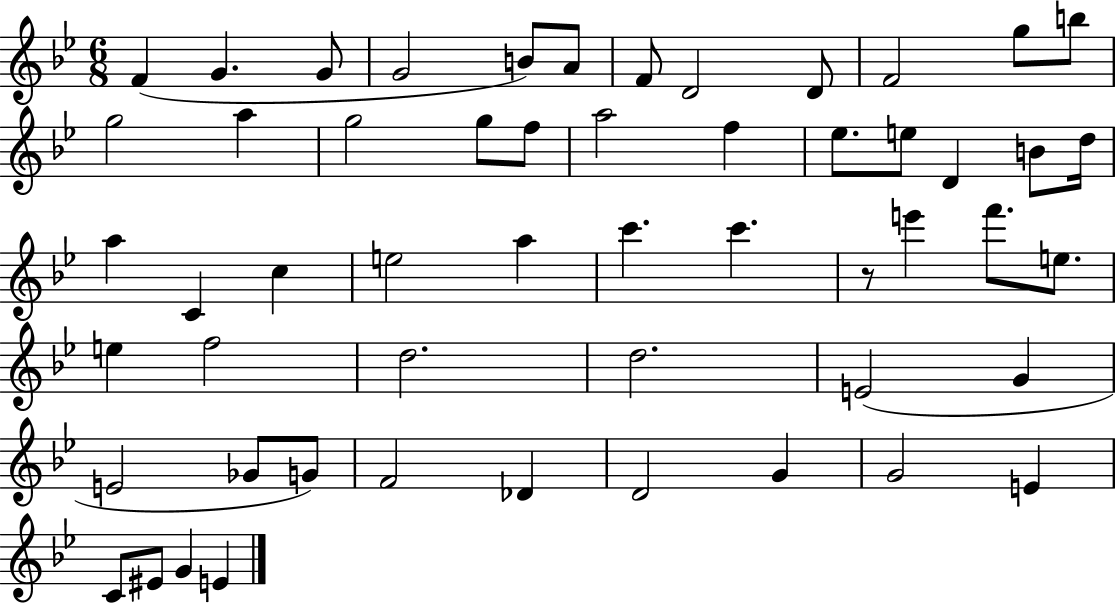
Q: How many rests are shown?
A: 1